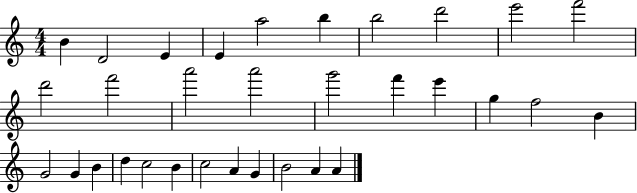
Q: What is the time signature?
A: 4/4